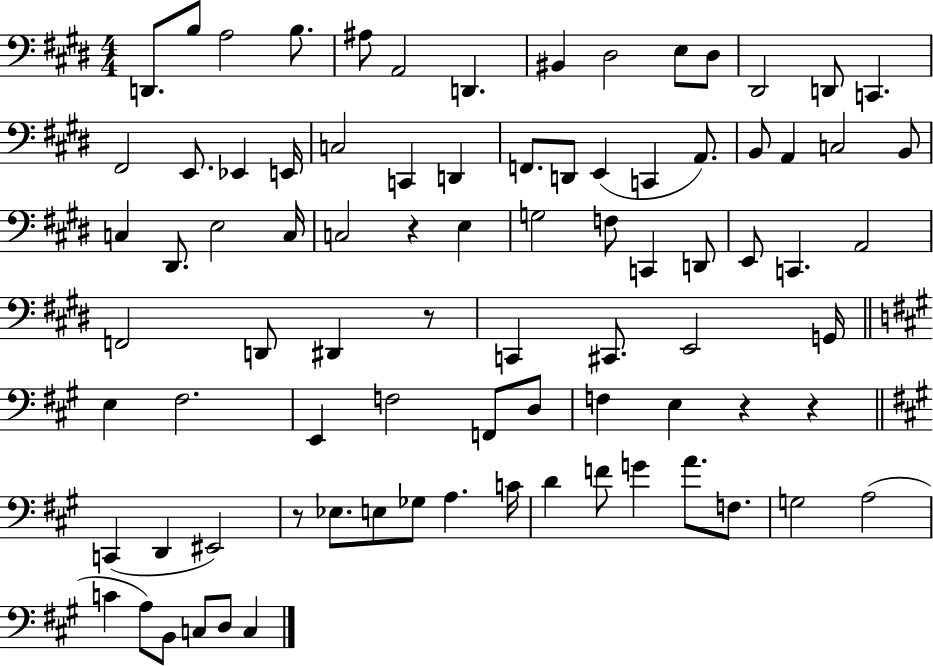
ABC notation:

X:1
T:
M:4/4
L:1/8
K:E clef=bass
=D,,3/2 B, A,4 B,3/2 | ^A, =A,,4 =D,,3 | ^B,,2 D,4 E, D, | D,,4 =D,, =C,,3 |
F,,4 E,,3/2 _E,,2 =E,,/2 | =C,4 =C,,2 =D,,2 | =F,,3/2 =D,, (E,,2 =C,,2 A,,3/2) | B,, A,,2 =C,4 B,, |
=C,2 D,,3/2 E,4 =C,/2 | =C,4 z2 E,2 | =G,4 =F, =C,,2 =D,, | E,, =C,,3 A,,4 |
=F,,4 =D,, ^D,,2 z | =C,,2 ^C,,3/2 E,,4 =G,,/2 ||
K:A clef=bass
E,2 F,6 | E,,2 =F,4 =F,, D, | =F,2 E,2 z2 z2 ||
K:A clef=bass
(=C,,2 D,,2 ^E,,4) | z _E,3/2 =E, _G, A,3 =C/2 | D2 =F =G2 A3/2 =F,3/2 | =G,4 (A,4 |
=C2 A,) B,, =C, D, =C,2 |]